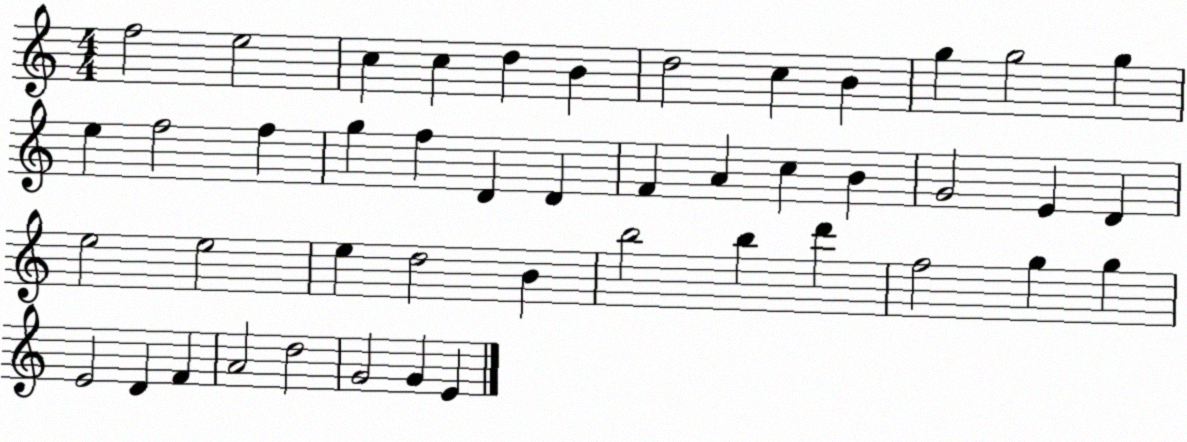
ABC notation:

X:1
T:
M:4/4
L:1/8
K:C
f4 e4 | c2 c2 d2 B2 | d4 c2 B2 | g2 g4 g2 |
e2 f4 f2 | g2 f2 D2 D2 | F2 A2 c2 B2 | G4 E2 D2 |
e4 e4 | e2 d4 B2 | b4 b2 d'2 | f4 g2 g2 |
E4 D2 F2 | A4 d4 | G4 G2 E2 |]